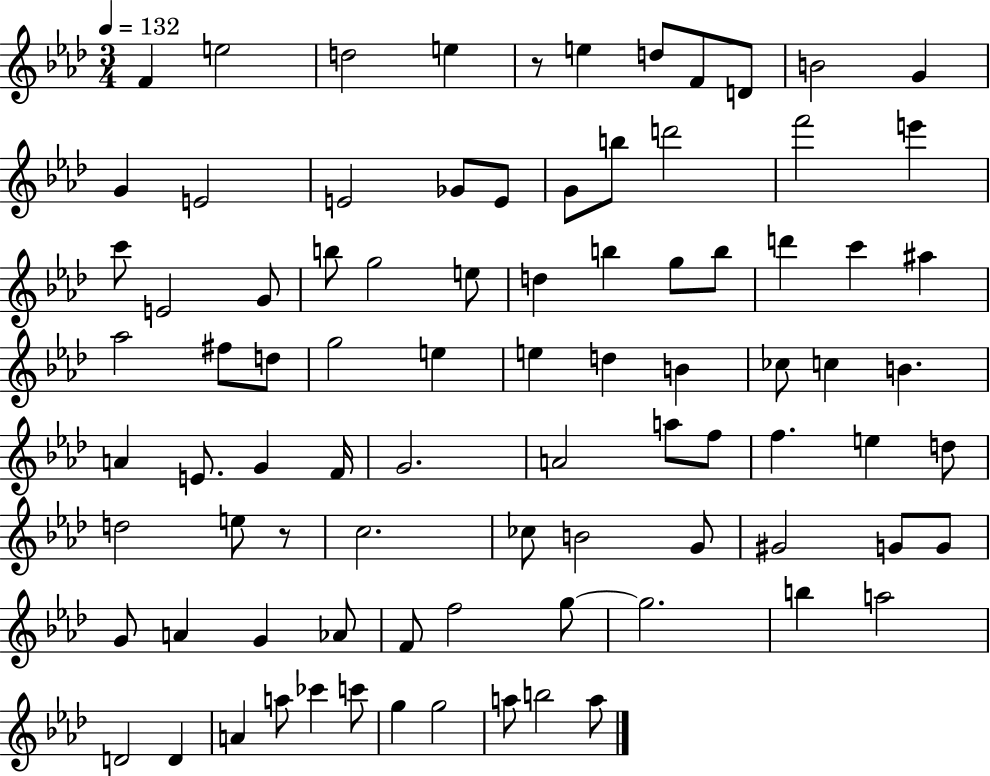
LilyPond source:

{
  \clef treble
  \numericTimeSignature
  \time 3/4
  \key aes \major
  \tempo 4 = 132
  f'4 e''2 | d''2 e''4 | r8 e''4 d''8 f'8 d'8 | b'2 g'4 | \break g'4 e'2 | e'2 ges'8 e'8 | g'8 b''8 d'''2 | f'''2 e'''4 | \break c'''8 e'2 g'8 | b''8 g''2 e''8 | d''4 b''4 g''8 b''8 | d'''4 c'''4 ais''4 | \break aes''2 fis''8 d''8 | g''2 e''4 | e''4 d''4 b'4 | ces''8 c''4 b'4. | \break a'4 e'8. g'4 f'16 | g'2. | a'2 a''8 f''8 | f''4. e''4 d''8 | \break d''2 e''8 r8 | c''2. | ces''8 b'2 g'8 | gis'2 g'8 g'8 | \break g'8 a'4 g'4 aes'8 | f'8 f''2 g''8~ | g''2. | b''4 a''2 | \break d'2 d'4 | a'4 a''8 ces'''4 c'''8 | g''4 g''2 | a''8 b''2 a''8 | \break \bar "|."
}